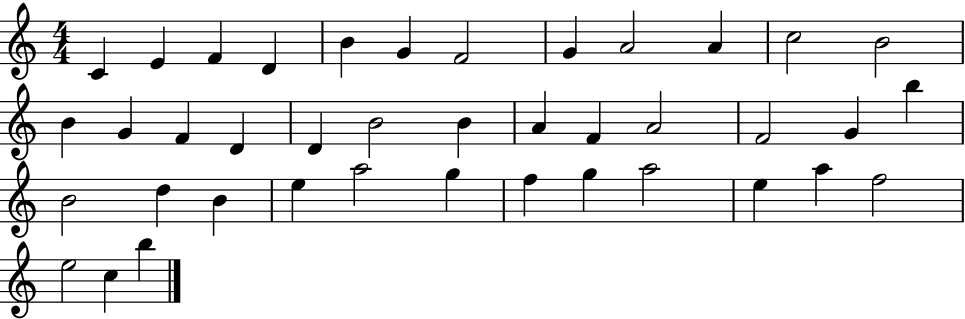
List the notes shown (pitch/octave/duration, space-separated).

C4/q E4/q F4/q D4/q B4/q G4/q F4/h G4/q A4/h A4/q C5/h B4/h B4/q G4/q F4/q D4/q D4/q B4/h B4/q A4/q F4/q A4/h F4/h G4/q B5/q B4/h D5/q B4/q E5/q A5/h G5/q F5/q G5/q A5/h E5/q A5/q F5/h E5/h C5/q B5/q